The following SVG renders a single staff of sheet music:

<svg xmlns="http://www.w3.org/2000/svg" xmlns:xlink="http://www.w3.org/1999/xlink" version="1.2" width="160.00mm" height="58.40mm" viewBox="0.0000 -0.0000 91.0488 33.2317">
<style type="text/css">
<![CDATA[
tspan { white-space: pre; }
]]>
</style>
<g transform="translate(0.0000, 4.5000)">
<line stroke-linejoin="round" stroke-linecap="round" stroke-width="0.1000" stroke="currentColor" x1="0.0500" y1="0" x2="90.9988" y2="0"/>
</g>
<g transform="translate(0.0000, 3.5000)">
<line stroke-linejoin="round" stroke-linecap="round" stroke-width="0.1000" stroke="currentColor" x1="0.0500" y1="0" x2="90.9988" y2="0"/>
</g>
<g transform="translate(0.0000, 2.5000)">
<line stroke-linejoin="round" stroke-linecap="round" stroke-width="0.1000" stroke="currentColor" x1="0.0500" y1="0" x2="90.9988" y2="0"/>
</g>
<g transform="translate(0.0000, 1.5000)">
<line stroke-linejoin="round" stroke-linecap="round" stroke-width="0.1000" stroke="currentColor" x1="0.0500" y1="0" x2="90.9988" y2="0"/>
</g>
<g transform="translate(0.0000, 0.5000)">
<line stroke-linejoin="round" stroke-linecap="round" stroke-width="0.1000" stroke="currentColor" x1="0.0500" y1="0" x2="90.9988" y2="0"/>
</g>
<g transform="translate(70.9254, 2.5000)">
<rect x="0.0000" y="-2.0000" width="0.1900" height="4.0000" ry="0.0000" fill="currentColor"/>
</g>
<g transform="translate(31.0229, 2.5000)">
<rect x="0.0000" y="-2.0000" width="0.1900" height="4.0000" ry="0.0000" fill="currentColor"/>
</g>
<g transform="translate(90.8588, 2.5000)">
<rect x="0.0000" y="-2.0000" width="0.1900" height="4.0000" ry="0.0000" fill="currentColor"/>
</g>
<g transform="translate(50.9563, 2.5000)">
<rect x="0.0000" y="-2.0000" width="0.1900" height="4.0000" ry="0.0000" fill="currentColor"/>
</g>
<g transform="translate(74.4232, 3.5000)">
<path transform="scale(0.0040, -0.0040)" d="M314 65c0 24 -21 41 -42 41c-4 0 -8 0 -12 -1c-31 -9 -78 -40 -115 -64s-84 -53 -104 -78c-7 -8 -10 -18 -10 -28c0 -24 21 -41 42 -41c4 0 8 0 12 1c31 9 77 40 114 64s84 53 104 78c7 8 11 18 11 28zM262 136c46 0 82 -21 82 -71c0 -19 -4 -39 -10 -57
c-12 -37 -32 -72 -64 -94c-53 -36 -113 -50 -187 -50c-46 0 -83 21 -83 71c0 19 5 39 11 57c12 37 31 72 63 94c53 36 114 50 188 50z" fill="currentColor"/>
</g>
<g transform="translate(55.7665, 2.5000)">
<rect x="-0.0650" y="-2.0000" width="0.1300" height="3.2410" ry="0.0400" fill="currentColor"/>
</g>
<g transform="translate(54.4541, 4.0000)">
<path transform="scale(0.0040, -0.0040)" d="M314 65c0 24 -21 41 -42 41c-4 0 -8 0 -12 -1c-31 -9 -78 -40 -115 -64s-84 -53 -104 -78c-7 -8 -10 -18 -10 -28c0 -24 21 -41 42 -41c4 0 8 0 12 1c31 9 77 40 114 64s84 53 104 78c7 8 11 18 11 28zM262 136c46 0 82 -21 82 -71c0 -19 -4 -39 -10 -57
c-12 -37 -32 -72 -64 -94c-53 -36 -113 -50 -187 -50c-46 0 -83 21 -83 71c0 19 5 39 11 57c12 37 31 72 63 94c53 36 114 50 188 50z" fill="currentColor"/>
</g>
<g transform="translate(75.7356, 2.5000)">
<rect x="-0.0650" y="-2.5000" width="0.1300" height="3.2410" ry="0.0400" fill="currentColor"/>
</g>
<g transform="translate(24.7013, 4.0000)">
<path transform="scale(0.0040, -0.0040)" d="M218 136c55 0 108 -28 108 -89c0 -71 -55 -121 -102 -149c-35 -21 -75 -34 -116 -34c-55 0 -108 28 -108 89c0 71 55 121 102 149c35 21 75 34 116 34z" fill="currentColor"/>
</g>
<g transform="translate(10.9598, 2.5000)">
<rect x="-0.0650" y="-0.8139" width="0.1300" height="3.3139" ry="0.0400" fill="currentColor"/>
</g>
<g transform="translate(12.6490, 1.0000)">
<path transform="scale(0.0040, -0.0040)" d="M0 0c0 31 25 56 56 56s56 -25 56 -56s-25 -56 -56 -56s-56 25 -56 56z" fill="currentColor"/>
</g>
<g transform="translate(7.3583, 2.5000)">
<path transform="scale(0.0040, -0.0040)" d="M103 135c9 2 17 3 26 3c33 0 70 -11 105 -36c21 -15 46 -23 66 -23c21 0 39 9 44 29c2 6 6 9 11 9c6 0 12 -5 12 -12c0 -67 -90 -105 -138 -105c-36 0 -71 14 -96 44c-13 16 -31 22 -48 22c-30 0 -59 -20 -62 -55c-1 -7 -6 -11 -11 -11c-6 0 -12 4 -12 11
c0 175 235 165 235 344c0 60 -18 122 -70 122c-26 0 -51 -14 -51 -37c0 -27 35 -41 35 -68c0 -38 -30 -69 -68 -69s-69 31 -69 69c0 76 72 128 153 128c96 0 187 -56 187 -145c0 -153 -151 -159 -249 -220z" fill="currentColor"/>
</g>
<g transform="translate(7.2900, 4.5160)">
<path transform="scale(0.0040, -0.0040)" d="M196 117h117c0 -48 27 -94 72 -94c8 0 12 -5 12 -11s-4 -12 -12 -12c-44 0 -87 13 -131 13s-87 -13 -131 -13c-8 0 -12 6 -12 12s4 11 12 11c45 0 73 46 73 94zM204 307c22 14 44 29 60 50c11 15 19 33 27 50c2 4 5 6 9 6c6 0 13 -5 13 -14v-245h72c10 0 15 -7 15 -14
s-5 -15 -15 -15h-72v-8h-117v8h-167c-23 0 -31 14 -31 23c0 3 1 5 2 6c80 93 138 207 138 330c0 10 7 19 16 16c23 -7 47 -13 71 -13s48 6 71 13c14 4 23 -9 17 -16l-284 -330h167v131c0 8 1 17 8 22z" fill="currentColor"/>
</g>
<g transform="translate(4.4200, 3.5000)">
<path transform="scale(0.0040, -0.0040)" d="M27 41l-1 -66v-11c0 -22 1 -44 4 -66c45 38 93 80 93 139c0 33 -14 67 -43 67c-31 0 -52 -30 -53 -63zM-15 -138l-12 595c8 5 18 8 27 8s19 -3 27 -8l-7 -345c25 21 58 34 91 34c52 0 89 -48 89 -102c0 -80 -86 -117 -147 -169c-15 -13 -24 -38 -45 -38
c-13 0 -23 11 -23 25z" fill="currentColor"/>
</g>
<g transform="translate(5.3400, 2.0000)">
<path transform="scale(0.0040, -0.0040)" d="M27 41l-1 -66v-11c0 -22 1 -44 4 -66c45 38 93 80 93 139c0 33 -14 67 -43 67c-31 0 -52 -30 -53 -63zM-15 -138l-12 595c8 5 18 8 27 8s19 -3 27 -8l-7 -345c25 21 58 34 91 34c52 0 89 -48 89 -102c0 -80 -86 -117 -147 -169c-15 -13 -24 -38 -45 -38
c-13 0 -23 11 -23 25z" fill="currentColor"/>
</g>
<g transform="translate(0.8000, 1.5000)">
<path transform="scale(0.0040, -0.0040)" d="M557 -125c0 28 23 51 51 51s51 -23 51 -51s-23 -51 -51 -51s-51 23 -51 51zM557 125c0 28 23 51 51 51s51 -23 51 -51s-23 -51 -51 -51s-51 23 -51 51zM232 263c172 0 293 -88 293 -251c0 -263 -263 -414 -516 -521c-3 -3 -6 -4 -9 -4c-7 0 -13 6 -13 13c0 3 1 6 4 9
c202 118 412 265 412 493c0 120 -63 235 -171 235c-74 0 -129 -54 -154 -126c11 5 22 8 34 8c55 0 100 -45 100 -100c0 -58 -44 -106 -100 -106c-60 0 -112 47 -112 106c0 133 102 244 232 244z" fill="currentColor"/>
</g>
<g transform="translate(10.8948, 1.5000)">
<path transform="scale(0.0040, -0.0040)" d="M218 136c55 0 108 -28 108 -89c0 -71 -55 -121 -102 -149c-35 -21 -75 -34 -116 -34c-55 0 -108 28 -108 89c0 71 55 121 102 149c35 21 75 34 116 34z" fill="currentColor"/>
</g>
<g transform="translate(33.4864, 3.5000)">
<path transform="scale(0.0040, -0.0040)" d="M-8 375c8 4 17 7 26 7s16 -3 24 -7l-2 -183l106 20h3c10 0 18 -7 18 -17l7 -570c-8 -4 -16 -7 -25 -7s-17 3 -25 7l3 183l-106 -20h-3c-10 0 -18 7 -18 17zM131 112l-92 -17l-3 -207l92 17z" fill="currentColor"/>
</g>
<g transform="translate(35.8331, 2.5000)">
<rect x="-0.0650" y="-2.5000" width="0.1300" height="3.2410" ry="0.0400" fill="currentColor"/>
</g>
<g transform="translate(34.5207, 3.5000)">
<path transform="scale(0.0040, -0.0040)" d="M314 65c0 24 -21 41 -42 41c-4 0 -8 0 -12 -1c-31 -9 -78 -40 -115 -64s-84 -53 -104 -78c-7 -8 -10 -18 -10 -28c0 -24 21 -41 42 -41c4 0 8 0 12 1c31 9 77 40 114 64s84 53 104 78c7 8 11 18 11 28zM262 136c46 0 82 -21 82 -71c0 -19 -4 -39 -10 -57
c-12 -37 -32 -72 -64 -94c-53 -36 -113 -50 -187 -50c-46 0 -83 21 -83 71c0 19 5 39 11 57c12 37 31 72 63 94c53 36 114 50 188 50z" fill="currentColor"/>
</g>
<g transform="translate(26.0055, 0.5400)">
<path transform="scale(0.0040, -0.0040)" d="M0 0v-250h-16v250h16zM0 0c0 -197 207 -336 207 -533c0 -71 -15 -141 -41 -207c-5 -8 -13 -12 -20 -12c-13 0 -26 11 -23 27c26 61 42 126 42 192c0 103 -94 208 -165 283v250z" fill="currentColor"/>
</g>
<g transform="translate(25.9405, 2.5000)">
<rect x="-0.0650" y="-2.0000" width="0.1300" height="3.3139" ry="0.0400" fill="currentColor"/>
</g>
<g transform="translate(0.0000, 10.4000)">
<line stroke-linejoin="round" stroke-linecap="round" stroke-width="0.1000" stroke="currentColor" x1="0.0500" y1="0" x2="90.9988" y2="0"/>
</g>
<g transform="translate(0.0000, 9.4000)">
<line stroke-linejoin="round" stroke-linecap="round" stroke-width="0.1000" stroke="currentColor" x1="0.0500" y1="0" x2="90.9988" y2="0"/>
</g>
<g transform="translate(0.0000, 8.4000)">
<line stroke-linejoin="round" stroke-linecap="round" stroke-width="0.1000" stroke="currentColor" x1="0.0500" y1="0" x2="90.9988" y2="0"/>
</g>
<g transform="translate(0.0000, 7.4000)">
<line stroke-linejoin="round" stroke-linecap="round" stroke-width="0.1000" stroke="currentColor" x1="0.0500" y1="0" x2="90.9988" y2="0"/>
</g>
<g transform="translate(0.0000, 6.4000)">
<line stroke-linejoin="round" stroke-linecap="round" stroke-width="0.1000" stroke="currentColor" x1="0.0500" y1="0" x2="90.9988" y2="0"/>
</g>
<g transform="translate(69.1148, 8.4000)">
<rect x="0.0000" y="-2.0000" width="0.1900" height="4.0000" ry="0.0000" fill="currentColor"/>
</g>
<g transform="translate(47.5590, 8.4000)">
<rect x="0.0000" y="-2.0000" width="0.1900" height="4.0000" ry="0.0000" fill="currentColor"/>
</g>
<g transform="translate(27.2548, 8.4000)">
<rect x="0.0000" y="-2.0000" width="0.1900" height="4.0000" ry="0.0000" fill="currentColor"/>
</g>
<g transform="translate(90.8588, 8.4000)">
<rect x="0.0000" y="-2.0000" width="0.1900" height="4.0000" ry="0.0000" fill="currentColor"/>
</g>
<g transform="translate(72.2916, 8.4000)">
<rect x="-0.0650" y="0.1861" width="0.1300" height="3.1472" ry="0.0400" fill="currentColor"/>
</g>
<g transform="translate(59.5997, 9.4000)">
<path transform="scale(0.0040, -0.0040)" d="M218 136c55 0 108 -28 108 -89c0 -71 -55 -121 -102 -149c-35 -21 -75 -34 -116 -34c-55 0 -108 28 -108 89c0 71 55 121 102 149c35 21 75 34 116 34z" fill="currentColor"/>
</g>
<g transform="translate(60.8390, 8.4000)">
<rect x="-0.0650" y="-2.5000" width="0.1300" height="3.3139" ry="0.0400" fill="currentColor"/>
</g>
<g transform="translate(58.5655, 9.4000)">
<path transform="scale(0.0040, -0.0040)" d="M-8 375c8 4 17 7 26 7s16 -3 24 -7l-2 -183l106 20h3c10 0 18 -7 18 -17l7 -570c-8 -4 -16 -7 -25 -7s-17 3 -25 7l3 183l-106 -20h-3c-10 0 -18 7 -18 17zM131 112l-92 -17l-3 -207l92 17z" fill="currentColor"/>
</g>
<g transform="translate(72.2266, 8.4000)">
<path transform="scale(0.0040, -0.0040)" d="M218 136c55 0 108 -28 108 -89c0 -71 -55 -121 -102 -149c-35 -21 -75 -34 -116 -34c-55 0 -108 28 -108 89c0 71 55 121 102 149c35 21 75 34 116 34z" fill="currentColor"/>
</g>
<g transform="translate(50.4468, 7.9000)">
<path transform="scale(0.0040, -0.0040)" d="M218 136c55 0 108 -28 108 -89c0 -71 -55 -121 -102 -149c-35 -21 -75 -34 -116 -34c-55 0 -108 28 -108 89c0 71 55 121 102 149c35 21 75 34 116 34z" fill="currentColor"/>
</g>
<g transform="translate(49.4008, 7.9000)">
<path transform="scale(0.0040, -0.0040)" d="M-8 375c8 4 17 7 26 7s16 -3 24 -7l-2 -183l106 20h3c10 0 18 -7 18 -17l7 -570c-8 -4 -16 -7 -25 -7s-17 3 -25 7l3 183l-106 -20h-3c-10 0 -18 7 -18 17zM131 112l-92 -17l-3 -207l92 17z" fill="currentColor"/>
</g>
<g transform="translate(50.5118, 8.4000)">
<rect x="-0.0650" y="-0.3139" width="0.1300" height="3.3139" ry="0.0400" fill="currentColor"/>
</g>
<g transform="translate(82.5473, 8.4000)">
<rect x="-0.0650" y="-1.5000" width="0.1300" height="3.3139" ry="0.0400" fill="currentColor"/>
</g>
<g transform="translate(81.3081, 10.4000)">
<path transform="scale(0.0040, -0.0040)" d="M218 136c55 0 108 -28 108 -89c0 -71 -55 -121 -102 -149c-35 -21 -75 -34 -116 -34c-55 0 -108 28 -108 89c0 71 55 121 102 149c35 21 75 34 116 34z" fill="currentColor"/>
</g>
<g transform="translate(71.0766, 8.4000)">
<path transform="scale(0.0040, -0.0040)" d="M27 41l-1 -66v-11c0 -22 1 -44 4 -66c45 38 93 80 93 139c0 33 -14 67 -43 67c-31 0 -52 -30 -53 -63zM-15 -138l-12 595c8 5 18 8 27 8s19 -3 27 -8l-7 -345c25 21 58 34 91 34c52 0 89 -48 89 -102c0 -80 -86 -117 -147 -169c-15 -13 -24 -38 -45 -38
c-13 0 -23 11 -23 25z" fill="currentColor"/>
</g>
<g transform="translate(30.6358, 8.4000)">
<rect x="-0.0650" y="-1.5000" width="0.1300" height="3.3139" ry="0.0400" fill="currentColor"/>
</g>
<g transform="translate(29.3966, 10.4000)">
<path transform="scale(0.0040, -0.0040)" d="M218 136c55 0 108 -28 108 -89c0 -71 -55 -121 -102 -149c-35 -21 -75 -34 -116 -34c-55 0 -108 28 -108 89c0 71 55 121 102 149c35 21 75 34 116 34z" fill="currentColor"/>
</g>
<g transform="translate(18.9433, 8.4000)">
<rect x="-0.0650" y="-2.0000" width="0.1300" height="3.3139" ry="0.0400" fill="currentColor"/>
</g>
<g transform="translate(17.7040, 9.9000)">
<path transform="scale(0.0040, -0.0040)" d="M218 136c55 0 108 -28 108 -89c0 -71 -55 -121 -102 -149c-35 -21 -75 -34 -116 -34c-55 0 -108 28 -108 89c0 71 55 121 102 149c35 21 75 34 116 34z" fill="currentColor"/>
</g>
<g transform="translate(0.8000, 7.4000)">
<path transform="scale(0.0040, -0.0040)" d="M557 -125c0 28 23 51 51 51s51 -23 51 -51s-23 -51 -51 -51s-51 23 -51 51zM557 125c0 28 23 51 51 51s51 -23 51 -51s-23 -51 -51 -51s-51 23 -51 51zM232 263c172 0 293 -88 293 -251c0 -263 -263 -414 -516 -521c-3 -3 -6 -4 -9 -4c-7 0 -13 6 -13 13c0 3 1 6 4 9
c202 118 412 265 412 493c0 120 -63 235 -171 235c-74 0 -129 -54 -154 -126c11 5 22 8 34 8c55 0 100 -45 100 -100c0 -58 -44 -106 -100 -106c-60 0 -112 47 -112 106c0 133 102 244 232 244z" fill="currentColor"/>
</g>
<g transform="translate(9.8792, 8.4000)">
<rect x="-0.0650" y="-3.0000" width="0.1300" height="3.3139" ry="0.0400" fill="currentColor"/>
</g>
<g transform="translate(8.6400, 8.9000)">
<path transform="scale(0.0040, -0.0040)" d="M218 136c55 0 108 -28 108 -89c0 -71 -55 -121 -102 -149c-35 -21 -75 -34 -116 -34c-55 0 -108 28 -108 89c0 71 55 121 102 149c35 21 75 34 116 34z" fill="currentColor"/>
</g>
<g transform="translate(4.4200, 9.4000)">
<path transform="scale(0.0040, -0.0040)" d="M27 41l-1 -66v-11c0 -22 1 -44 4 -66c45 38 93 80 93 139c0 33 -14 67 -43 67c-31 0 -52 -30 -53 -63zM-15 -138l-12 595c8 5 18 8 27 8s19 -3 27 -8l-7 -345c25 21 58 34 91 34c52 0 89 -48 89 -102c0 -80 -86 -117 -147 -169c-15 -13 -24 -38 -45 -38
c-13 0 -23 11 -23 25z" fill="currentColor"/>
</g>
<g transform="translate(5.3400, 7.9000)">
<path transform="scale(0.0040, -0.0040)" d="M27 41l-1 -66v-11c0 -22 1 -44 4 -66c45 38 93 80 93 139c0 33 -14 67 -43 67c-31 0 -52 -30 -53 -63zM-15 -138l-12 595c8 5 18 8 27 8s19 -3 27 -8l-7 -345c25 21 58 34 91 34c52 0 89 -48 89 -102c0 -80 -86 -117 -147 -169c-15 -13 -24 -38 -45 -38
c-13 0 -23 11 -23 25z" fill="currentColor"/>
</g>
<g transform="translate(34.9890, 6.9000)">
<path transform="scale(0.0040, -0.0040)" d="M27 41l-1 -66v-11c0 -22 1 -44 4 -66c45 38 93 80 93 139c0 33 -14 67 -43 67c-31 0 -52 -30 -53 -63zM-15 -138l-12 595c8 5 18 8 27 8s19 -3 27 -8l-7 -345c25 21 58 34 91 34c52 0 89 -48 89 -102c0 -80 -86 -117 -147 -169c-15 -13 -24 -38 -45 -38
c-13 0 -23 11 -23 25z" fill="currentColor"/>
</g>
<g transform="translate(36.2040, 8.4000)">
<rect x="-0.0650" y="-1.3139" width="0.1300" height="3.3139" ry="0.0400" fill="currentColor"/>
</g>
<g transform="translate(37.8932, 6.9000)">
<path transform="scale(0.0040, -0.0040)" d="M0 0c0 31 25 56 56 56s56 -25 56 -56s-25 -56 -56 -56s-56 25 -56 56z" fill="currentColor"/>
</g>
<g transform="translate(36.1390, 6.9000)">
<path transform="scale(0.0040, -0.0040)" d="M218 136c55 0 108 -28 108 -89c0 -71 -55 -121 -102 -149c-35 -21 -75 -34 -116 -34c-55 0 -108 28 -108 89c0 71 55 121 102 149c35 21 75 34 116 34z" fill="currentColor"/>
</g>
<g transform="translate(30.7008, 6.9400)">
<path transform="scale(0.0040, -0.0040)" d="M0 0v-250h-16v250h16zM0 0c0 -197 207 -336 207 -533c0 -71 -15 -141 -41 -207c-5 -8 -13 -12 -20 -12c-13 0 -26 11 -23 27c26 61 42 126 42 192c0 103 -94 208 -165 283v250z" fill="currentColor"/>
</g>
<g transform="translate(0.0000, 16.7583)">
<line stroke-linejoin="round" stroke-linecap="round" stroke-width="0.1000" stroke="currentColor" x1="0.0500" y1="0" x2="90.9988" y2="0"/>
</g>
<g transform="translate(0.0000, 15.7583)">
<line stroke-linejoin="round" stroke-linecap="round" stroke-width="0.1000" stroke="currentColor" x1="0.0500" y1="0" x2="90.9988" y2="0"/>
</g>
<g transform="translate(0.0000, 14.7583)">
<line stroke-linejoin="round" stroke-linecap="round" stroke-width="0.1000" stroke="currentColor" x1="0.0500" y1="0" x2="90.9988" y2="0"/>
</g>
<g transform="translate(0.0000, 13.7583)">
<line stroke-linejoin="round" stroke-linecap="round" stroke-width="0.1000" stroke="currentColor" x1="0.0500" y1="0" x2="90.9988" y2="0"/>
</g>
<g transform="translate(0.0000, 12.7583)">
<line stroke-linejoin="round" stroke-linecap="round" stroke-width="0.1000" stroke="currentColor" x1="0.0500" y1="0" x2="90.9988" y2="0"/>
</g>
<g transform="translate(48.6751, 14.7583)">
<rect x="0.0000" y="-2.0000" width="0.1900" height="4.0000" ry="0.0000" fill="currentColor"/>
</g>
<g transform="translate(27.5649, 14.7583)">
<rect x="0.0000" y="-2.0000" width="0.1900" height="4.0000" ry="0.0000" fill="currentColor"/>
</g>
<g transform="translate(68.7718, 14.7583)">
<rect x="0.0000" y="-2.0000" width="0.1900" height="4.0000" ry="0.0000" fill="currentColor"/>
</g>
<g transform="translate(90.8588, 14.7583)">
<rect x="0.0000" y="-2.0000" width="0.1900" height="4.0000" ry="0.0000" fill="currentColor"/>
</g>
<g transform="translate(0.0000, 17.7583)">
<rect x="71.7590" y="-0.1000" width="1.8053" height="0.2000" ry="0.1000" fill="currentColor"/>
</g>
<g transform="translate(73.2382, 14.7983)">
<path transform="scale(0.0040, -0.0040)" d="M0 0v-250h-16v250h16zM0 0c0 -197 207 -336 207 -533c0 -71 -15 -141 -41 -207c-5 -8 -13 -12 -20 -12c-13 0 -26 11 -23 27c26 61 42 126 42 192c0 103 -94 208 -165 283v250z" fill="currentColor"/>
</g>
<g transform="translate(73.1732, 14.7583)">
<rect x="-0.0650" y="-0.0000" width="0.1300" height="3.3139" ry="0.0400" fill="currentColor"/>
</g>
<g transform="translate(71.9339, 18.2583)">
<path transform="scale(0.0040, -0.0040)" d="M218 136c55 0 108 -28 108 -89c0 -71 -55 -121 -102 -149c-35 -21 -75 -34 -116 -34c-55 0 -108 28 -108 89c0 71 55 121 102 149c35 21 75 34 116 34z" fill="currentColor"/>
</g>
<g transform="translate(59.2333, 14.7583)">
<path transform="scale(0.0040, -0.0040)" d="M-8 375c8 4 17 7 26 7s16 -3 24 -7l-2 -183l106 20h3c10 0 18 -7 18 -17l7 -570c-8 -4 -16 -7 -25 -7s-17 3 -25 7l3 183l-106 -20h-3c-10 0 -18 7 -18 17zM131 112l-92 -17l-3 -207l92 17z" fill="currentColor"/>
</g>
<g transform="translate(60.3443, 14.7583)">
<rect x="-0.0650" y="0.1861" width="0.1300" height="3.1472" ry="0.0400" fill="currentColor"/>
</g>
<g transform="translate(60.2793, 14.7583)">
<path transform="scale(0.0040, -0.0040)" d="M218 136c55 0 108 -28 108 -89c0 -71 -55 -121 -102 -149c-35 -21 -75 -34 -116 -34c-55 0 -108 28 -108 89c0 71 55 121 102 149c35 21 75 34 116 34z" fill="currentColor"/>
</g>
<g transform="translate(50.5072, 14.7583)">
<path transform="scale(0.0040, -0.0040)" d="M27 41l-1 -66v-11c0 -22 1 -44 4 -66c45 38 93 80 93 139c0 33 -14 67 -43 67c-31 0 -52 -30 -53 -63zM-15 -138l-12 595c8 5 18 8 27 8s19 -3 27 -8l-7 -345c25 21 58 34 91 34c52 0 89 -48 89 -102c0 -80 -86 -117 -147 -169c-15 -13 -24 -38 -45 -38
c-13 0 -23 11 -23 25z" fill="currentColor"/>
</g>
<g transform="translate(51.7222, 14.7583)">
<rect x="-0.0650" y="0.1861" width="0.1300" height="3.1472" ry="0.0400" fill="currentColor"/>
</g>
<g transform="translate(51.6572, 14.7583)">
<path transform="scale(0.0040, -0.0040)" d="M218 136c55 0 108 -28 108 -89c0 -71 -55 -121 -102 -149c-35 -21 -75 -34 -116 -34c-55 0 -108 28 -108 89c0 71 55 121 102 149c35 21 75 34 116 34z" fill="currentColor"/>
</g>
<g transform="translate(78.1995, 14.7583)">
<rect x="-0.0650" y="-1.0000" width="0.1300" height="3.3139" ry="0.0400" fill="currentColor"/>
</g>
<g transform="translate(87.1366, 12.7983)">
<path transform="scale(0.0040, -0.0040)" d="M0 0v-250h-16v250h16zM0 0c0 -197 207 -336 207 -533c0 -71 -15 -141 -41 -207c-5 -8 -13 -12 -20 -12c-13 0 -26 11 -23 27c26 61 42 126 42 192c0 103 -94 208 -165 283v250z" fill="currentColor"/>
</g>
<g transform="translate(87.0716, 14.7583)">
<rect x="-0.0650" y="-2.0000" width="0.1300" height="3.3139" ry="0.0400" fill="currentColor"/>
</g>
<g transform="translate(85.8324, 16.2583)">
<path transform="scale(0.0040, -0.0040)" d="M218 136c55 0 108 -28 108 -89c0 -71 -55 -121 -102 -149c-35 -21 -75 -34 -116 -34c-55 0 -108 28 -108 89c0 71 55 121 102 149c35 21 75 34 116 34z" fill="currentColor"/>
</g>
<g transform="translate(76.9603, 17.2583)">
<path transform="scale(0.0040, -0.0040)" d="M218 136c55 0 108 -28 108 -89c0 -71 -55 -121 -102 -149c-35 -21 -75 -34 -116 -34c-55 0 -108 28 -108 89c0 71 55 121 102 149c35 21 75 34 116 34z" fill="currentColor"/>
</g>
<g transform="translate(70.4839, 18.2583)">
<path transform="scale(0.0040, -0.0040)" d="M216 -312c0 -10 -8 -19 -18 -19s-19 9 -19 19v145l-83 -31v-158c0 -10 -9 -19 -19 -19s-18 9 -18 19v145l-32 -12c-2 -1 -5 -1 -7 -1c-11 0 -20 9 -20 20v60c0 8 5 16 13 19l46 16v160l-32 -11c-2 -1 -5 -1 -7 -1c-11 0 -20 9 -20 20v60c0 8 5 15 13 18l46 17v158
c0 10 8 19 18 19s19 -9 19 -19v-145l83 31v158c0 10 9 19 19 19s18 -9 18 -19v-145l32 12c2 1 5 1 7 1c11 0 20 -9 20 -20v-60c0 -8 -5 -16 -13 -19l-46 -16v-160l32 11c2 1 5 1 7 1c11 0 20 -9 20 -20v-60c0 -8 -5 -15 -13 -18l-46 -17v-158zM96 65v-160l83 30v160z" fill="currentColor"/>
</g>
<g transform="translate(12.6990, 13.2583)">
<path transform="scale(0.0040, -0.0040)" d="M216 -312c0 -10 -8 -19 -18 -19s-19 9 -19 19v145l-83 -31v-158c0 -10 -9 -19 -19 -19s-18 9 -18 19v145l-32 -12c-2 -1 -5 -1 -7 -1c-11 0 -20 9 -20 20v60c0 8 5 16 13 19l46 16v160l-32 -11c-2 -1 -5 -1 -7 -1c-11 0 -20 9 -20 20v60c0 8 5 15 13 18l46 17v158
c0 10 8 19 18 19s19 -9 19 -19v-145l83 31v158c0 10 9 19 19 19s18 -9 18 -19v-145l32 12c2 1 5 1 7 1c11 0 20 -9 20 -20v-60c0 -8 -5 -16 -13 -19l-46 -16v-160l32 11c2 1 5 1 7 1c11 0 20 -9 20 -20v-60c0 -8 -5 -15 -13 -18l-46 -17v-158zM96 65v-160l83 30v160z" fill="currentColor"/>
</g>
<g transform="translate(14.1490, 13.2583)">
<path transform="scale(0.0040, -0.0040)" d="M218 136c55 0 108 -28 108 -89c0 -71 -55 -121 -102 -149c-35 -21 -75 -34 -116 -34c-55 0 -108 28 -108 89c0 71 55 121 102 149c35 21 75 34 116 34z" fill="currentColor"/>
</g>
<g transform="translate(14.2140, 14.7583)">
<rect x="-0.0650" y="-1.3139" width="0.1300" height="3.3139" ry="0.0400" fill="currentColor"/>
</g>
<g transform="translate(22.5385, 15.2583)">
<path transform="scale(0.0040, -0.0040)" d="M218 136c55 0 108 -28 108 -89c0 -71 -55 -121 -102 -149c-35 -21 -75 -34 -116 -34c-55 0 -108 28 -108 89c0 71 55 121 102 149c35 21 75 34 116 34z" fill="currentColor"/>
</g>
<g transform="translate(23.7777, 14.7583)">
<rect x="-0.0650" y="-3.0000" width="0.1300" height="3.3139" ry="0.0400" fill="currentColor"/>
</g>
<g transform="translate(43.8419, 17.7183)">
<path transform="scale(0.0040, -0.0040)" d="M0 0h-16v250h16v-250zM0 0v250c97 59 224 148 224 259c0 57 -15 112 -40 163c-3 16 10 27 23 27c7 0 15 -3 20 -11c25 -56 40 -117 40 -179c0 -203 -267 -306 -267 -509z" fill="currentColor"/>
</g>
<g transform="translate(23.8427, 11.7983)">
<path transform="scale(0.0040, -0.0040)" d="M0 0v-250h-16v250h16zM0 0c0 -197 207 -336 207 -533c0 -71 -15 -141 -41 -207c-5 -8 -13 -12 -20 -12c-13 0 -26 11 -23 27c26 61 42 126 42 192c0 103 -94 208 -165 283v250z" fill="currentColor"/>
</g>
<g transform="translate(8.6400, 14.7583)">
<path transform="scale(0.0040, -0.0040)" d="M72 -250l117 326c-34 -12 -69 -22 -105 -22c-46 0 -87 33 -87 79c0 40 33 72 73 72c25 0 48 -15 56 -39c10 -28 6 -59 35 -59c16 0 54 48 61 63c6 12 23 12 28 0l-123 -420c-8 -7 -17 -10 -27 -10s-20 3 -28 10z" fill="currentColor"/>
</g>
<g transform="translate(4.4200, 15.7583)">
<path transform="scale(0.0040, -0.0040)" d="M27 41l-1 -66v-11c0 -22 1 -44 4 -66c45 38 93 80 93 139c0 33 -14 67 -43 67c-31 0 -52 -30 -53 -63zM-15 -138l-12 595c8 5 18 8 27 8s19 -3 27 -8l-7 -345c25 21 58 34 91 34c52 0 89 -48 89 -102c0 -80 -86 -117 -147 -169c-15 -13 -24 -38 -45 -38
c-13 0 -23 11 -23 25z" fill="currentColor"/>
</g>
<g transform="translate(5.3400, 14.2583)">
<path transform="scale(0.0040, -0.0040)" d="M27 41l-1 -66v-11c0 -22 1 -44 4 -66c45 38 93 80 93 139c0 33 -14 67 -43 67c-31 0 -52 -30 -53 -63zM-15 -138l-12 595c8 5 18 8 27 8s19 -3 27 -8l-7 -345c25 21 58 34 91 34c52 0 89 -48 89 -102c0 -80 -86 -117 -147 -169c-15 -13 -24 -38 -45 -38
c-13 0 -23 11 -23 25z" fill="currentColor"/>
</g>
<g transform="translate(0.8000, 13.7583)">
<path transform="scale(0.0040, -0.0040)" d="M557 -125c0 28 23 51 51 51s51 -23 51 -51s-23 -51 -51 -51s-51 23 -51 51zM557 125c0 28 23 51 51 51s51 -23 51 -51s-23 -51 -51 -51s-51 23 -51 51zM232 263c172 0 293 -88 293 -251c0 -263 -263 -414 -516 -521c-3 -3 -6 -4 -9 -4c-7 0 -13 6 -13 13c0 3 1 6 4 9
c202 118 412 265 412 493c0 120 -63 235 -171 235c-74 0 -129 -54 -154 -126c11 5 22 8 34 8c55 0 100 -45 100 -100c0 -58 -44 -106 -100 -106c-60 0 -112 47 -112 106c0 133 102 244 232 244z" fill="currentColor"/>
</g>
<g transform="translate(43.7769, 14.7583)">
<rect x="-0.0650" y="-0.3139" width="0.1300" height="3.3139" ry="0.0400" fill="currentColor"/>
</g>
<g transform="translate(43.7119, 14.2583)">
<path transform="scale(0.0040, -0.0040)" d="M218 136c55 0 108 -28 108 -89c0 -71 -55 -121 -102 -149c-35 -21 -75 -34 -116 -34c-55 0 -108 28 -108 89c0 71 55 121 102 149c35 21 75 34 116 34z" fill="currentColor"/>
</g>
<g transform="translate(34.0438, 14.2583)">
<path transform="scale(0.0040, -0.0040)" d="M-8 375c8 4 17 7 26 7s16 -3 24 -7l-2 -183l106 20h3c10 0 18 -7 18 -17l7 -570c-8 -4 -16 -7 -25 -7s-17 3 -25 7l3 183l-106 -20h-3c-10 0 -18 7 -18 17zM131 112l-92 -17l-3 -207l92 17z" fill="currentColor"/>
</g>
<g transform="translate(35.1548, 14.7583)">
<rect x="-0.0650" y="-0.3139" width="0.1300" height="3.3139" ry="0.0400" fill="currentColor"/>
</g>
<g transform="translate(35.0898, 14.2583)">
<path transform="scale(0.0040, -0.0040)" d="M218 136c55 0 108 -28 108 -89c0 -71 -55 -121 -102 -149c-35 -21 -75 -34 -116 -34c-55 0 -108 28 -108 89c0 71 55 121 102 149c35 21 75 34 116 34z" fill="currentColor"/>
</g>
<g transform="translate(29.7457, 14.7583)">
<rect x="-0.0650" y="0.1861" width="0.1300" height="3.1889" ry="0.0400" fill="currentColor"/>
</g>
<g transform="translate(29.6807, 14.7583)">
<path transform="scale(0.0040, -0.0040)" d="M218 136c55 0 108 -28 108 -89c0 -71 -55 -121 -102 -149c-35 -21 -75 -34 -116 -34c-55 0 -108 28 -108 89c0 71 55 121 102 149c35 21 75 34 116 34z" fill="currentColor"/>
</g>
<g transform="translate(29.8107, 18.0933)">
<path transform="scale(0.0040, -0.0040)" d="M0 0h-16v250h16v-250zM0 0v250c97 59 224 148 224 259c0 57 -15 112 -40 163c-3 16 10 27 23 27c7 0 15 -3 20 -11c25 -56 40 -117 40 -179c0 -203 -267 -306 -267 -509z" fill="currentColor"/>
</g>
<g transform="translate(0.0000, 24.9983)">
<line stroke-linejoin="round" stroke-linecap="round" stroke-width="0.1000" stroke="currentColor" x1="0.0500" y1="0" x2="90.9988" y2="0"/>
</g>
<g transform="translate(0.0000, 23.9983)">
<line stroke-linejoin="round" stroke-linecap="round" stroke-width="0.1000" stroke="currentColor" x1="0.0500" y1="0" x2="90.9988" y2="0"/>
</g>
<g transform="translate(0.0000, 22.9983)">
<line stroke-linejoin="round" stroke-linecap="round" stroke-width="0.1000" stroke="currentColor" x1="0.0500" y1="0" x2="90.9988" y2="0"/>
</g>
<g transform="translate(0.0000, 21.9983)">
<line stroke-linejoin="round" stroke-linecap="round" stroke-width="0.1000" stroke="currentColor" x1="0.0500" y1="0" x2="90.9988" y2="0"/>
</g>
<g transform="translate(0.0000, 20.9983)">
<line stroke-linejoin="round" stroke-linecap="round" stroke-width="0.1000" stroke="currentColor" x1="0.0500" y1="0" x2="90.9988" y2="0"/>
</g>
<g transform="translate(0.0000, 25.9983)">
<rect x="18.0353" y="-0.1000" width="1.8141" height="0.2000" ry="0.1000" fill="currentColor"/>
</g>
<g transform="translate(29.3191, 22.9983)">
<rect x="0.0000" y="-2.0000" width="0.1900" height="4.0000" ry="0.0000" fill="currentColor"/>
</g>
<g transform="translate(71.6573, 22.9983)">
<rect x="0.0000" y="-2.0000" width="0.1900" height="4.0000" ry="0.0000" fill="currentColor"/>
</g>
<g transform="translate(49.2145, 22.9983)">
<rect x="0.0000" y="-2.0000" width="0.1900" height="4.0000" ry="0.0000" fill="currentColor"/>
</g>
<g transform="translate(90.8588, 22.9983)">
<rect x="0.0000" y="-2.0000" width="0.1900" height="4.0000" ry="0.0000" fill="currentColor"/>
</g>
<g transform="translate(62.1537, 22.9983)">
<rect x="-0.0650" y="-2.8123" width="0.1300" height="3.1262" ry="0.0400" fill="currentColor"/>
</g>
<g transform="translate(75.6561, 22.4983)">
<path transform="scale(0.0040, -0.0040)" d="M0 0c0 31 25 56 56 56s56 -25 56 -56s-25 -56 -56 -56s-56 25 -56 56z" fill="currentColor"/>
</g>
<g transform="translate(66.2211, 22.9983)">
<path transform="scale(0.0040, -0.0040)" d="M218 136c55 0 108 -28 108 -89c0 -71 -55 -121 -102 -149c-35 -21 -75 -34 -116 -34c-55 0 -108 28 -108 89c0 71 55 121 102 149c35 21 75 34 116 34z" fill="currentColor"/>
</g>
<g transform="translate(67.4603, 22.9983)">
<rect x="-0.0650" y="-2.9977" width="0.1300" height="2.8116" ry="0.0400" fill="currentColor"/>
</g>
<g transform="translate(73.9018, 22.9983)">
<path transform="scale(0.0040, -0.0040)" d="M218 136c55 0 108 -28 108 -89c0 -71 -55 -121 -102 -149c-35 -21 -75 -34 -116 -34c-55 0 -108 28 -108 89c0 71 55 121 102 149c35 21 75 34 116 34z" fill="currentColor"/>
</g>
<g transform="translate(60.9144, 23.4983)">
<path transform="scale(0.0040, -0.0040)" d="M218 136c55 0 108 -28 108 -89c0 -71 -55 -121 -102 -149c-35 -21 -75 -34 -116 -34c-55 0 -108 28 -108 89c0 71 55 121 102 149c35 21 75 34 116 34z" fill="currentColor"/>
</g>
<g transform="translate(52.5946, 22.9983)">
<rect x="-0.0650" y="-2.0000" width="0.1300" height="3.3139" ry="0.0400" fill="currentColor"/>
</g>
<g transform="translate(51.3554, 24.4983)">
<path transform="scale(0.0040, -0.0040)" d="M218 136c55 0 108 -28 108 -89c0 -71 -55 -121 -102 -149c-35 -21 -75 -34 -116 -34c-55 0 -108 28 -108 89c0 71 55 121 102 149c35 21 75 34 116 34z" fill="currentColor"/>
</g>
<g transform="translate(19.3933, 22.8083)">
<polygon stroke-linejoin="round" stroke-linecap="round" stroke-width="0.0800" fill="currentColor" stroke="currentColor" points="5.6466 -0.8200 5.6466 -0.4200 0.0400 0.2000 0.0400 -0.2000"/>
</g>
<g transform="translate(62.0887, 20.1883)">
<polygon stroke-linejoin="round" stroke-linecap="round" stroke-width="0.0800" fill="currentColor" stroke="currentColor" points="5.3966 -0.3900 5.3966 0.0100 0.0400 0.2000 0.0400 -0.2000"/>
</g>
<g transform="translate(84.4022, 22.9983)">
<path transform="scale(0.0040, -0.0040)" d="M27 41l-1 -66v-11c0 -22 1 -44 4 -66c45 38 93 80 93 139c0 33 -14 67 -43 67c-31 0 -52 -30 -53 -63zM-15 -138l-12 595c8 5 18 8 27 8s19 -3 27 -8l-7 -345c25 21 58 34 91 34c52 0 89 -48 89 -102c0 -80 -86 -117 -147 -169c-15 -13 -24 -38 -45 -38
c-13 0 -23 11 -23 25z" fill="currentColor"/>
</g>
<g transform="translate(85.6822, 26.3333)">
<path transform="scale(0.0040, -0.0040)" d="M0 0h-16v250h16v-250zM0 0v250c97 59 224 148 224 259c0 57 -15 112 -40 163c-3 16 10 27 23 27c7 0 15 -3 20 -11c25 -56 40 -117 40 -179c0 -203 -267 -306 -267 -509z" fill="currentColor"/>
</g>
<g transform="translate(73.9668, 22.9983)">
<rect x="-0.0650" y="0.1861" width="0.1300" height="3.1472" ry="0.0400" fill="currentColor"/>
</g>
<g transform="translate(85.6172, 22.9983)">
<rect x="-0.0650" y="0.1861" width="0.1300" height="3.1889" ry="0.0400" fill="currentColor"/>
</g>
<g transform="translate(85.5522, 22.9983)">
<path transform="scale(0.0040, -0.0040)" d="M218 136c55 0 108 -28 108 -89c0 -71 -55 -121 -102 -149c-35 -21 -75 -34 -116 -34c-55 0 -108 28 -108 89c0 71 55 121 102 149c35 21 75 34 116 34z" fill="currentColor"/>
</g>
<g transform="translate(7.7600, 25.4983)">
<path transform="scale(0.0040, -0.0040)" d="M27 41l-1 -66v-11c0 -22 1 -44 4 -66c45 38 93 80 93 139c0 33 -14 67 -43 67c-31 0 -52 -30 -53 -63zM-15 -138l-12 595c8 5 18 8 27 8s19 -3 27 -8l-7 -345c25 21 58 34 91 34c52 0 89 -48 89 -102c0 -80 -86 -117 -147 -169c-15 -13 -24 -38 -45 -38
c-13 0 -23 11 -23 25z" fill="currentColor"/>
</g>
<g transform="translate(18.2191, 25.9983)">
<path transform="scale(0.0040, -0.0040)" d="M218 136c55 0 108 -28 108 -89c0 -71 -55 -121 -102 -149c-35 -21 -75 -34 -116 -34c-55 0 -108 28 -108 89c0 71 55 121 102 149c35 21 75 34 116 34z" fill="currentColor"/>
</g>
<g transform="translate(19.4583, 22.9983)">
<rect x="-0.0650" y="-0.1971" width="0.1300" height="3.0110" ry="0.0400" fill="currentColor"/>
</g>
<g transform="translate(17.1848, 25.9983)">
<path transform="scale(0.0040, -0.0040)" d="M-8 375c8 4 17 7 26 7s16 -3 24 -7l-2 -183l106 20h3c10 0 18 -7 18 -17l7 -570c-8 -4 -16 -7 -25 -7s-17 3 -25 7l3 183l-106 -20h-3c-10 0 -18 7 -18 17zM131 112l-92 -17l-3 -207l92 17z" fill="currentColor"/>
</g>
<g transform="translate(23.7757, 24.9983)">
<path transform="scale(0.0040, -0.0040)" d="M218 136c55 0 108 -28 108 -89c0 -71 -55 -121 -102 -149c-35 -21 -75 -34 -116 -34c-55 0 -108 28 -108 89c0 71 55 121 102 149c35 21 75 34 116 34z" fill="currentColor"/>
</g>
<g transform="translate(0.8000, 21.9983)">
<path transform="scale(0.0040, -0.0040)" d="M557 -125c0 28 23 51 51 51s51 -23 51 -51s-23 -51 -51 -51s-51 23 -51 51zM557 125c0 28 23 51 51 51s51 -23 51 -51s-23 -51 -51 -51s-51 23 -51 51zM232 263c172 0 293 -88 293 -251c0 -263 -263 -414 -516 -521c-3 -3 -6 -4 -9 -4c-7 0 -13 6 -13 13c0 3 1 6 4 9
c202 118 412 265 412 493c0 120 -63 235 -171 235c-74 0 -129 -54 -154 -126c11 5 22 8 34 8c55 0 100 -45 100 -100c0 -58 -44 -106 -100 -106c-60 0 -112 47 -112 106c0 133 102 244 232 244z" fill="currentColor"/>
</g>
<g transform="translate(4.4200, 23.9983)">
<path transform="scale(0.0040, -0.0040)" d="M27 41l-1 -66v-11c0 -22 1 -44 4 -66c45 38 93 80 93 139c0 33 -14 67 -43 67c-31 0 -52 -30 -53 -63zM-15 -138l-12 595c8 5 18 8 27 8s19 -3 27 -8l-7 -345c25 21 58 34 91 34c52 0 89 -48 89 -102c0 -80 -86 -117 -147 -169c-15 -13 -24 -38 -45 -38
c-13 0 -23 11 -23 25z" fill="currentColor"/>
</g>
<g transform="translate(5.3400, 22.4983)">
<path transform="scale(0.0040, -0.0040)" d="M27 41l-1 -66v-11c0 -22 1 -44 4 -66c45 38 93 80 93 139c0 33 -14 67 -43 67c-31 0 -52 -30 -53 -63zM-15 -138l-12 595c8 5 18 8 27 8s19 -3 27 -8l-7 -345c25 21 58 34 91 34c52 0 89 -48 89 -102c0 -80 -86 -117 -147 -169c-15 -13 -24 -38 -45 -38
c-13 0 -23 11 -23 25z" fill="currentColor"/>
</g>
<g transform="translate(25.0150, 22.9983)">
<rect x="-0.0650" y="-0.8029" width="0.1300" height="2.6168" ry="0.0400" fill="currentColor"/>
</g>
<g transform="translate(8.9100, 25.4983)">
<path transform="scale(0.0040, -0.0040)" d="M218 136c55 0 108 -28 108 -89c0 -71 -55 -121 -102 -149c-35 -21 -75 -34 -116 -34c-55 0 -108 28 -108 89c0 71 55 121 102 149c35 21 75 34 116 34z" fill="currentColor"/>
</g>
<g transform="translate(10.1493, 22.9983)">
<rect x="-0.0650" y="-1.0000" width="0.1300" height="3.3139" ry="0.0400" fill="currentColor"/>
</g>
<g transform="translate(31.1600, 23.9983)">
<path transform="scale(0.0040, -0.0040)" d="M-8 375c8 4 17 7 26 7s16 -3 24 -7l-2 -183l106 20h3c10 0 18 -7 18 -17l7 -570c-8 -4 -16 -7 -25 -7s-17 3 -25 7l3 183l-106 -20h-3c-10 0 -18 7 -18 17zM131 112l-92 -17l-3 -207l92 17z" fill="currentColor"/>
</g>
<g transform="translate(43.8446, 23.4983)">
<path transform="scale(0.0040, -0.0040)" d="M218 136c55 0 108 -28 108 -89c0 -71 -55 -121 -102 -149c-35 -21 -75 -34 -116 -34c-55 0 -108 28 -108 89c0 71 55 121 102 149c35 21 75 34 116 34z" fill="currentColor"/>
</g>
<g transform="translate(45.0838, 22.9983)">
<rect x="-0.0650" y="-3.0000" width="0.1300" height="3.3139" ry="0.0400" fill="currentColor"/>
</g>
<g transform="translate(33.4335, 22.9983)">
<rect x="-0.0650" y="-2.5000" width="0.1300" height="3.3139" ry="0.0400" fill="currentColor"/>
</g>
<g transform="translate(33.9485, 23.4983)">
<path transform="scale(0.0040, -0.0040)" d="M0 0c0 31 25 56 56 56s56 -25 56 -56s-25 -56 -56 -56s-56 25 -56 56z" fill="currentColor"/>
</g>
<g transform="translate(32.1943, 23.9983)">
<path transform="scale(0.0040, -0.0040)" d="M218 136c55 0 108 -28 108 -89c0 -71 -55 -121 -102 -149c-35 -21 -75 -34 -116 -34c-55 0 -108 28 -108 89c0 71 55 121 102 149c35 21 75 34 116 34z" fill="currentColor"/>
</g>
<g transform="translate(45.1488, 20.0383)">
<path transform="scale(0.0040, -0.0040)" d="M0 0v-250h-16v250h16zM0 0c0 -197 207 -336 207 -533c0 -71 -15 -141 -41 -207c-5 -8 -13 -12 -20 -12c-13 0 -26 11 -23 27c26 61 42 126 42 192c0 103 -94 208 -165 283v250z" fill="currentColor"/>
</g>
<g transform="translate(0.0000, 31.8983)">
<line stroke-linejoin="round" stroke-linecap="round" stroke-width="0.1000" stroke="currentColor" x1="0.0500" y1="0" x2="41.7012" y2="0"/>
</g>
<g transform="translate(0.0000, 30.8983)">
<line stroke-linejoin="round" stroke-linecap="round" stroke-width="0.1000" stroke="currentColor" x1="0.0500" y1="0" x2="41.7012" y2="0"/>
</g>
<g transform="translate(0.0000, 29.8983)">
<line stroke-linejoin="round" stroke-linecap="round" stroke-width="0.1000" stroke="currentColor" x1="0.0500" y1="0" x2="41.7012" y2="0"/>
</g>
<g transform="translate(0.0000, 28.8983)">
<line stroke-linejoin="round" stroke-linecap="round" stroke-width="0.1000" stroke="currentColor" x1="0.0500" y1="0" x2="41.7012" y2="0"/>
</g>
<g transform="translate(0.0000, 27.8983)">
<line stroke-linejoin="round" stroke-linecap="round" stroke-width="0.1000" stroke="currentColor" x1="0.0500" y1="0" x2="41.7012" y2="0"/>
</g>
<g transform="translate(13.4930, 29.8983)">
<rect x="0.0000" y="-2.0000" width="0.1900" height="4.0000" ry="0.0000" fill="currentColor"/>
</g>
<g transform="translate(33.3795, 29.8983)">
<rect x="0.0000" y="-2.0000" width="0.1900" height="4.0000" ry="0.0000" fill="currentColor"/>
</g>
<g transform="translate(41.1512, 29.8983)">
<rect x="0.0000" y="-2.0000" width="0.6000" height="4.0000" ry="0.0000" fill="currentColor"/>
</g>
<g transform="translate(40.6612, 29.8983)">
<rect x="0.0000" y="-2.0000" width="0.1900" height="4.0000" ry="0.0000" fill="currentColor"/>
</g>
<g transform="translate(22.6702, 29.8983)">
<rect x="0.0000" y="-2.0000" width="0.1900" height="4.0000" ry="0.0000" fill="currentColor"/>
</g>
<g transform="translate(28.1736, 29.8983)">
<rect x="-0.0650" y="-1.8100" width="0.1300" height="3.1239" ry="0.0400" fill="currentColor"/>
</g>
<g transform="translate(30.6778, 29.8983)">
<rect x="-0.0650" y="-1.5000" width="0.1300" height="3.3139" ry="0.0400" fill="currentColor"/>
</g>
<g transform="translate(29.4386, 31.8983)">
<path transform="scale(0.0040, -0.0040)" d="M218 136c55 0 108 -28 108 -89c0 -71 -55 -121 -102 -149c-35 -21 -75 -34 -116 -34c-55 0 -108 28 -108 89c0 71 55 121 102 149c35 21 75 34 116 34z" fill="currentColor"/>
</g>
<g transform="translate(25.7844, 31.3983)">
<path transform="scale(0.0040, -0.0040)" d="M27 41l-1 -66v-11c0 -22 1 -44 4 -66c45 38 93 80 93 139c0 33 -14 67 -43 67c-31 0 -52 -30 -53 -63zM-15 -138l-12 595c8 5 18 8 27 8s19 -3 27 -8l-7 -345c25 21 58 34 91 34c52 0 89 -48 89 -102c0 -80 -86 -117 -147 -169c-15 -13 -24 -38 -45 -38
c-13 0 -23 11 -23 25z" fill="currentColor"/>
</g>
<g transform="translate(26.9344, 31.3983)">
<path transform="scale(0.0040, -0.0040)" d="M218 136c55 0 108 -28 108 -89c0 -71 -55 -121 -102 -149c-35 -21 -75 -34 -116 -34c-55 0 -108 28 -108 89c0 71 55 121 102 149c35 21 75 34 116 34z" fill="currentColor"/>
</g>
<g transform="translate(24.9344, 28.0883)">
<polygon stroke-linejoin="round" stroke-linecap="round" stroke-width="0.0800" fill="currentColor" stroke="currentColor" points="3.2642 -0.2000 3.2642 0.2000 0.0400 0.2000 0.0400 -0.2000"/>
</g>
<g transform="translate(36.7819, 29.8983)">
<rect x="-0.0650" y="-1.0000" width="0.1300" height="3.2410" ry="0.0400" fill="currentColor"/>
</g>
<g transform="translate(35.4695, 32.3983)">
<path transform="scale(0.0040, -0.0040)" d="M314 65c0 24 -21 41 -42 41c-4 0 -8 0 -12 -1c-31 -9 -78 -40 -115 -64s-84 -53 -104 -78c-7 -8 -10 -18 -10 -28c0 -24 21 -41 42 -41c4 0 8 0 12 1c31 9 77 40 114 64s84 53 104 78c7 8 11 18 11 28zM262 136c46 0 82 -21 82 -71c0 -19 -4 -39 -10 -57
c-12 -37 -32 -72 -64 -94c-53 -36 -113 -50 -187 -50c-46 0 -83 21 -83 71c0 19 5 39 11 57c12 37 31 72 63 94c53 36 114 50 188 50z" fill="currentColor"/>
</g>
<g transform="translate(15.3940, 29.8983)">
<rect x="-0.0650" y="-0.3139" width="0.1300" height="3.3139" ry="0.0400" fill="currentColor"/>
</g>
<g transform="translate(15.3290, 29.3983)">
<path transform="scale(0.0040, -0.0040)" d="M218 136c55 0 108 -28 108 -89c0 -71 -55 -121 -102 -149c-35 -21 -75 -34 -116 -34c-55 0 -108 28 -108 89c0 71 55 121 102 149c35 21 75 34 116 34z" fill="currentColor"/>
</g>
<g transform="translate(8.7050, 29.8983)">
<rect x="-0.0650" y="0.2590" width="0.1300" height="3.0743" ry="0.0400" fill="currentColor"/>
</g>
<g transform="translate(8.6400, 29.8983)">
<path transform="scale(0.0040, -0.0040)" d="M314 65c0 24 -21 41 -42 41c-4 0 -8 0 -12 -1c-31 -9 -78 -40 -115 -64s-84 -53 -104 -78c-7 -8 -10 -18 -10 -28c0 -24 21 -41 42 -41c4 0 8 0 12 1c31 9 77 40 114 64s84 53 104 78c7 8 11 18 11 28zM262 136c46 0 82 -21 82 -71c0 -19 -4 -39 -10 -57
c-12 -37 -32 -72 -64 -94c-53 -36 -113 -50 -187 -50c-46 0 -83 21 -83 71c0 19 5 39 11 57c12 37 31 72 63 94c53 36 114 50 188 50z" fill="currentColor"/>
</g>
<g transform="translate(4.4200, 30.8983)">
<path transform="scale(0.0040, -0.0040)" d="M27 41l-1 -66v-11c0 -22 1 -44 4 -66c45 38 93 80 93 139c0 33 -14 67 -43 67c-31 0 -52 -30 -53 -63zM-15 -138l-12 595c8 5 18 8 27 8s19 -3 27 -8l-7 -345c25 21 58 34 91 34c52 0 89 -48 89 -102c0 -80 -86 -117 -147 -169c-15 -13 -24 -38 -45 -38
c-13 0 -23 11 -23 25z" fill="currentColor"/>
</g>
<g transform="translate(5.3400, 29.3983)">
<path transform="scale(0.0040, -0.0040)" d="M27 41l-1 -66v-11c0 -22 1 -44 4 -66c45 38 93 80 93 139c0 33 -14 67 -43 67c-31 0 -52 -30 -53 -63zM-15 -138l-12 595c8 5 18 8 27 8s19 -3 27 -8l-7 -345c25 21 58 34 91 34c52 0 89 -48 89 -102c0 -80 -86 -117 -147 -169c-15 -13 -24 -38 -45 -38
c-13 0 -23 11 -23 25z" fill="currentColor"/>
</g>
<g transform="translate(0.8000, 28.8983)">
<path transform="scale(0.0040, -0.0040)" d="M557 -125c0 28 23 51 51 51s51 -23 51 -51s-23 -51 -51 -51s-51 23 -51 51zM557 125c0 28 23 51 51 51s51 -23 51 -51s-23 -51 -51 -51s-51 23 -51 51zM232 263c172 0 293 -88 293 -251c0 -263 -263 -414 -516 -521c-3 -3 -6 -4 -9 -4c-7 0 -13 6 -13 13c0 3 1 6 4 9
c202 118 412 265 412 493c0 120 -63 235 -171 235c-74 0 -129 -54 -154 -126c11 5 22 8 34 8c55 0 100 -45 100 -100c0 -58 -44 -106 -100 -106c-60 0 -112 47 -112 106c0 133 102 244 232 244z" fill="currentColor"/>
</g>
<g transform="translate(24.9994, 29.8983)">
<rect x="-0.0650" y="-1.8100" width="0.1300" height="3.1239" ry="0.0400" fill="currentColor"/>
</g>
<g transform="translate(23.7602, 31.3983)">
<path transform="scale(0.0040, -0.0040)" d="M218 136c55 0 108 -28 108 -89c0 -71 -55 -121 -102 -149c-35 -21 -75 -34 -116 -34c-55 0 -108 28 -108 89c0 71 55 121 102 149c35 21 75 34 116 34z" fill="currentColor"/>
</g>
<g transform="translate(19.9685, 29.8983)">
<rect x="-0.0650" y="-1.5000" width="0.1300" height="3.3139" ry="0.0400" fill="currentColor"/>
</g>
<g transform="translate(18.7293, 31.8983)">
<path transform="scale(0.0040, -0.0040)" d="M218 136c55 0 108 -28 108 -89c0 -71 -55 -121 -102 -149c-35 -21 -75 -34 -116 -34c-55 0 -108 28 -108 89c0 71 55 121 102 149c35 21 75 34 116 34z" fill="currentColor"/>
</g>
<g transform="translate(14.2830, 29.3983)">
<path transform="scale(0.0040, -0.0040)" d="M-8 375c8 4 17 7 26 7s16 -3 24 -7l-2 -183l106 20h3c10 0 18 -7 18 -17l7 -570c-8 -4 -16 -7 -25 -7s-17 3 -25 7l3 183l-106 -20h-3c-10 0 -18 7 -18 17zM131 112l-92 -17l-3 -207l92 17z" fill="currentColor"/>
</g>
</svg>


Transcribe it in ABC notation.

X:1
T:
M:2/4
L:1/8
K:Bb clef=bass
F,3 A,, | =B,,4 | A,,4 | B,,4 |
C,2 A,,2 | G,, _G,3 | =E,2 =B,,2 | _D,2 G,,2 |
z ^G,2 C, | D, =E,2 =E, | _D,2 =D,2 | ^D,, F,,2 A,, |
_F,,2 =E,, G,, | =B,,3 C, | A,,2 C, D, | D,3 _D, |
D,4 | =E,2 G,,2 | A,, _A,, G,,2 | F,,4 |]